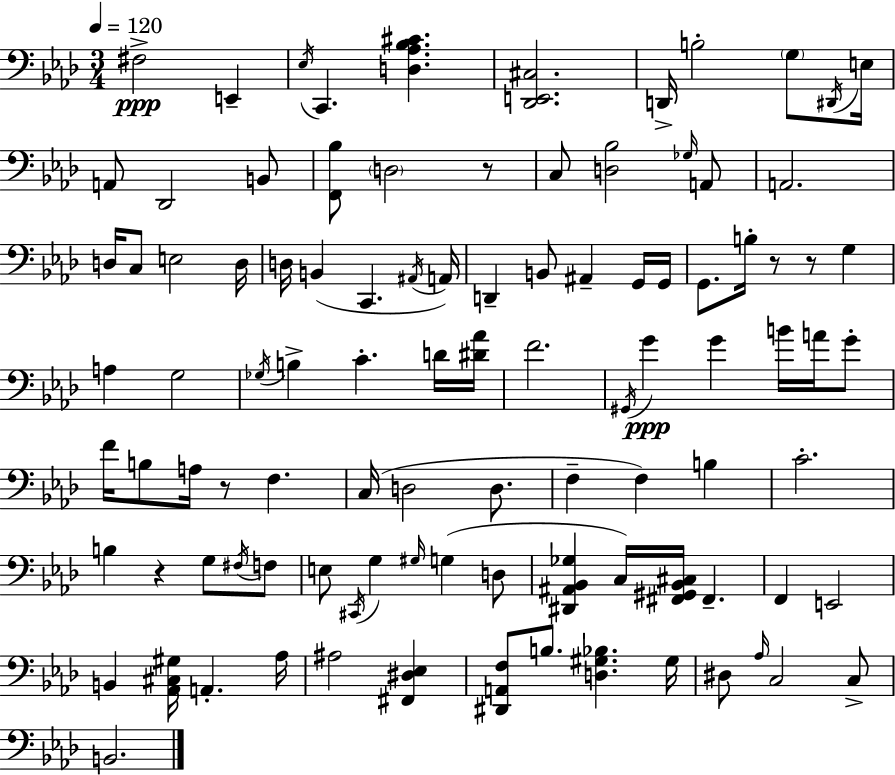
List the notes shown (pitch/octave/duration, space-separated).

F#3/h E2/q {Eb3/s} C2/q. [D3,Ab3,Bb3,C#4]/q. [Db2,E2,C#3]/h. D2/s B3/h G3/e {D#2/s} E3/s A2/e Db2/h B2/e [F2,Bb3]/e D3/h R/e C3/e [D3,Bb3]/h {Gb3/s} A2/e A2/h. D3/s C3/e E3/h D3/s D3/s B2/q C2/q. {A#2/s} A2/s D2/q B2/e A#2/q G2/s G2/s G2/e. B3/s R/e R/e G3/q A3/q G3/h {Gb3/s} B3/q C4/q. D4/s [D#4,Ab4]/s F4/h. {G#2/s} G4/q G4/q B4/s A4/s G4/e F4/s B3/e A3/s R/e F3/q. C3/s D3/h D3/e. F3/q F3/q B3/q C4/h. B3/q R/q G3/e {F#3/s} F3/e E3/e {C#2/s} G3/q {G#3/s} G3/q D3/e [D#2,A#2,Bb2,Gb3]/q C3/s [F#2,G#2,Bb2,C#3]/s F#2/q. F2/q E2/h B2/q [Ab2,C#3,G#3]/s A2/q. Ab3/s A#3/h [F#2,D#3,Eb3]/q [D#2,A2,F3]/e B3/e. [D3,G#3,Bb3]/q. G#3/s D#3/e {Ab3/s} C3/h C3/e B2/h.